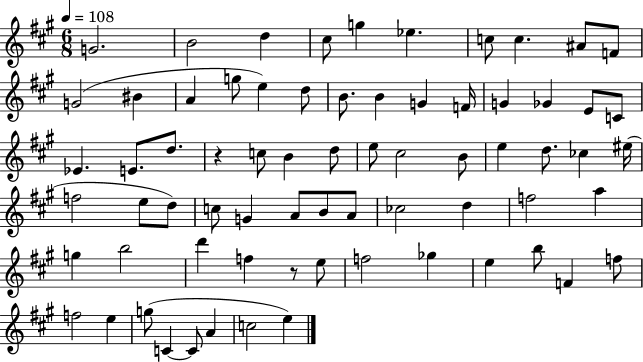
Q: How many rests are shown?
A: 2